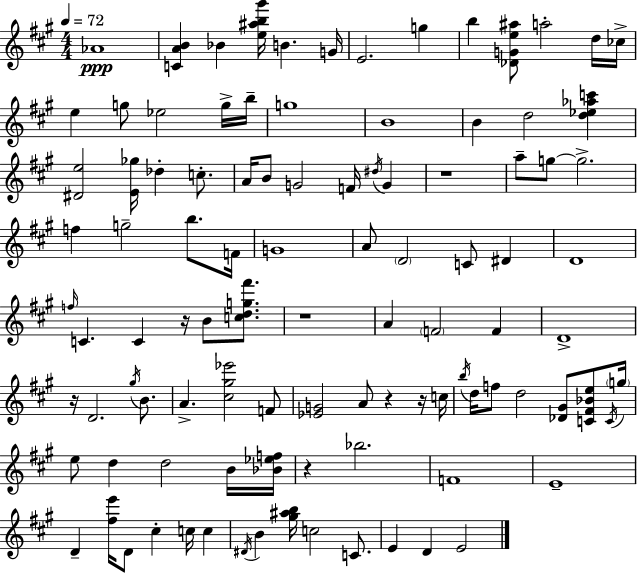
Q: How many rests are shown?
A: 7